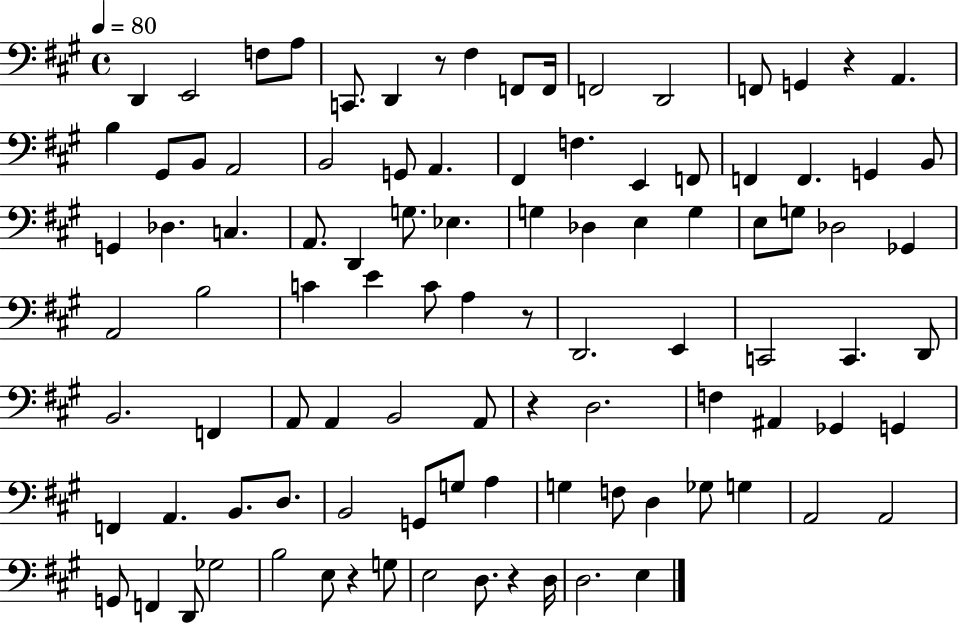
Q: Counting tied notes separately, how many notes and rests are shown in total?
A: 99